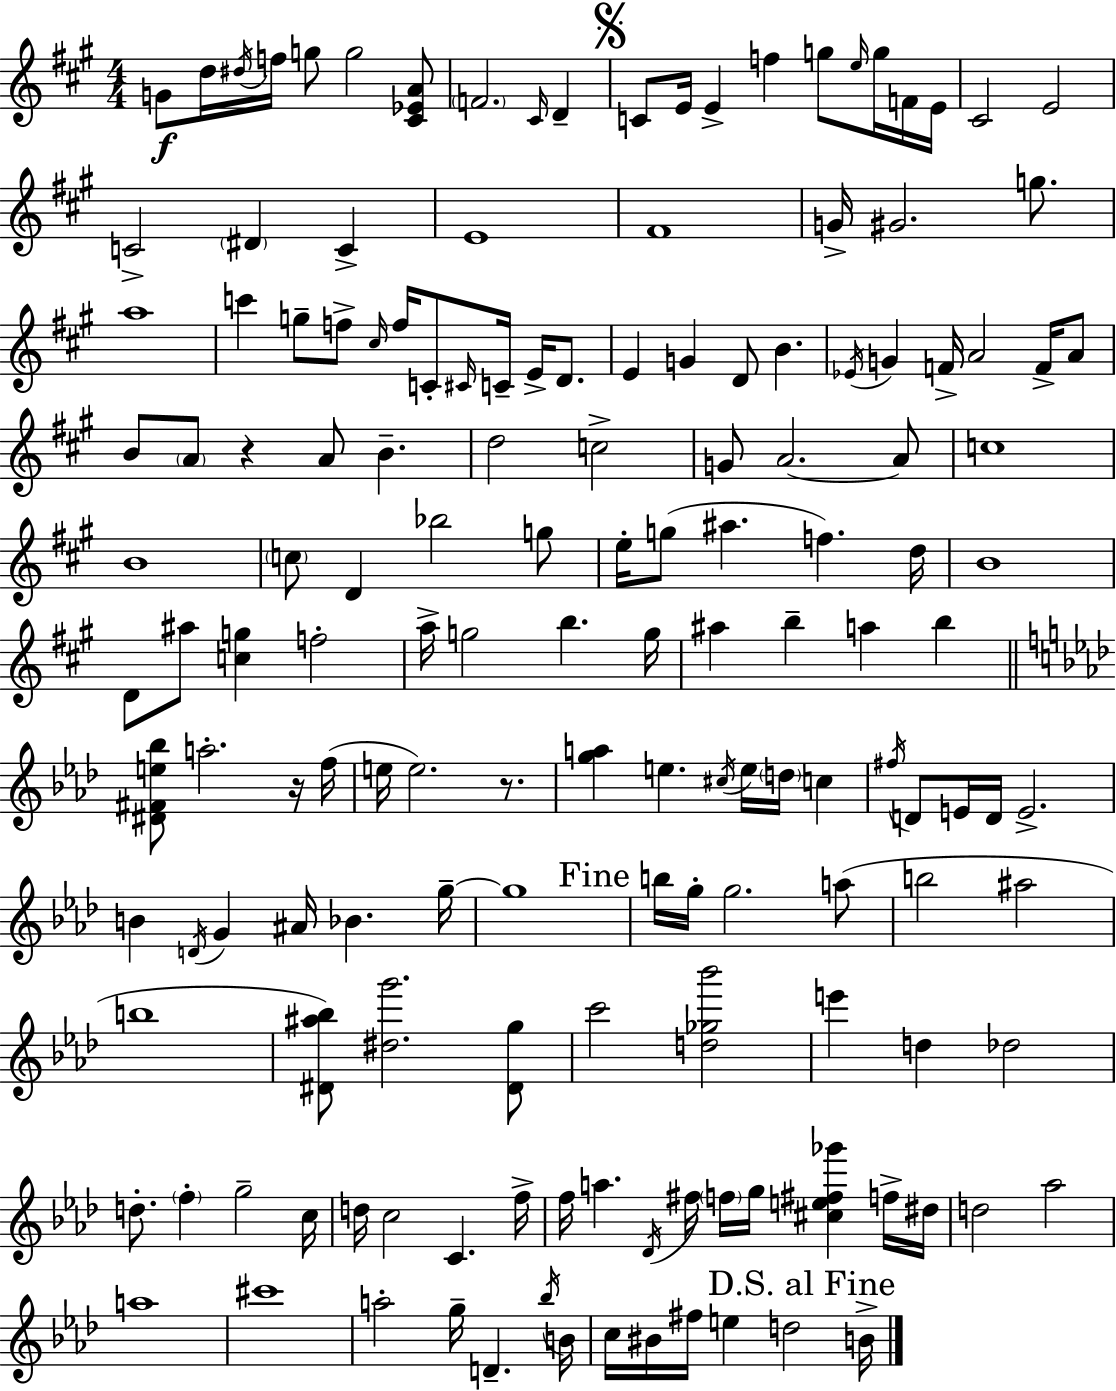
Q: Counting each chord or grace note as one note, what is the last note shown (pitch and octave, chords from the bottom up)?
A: B4